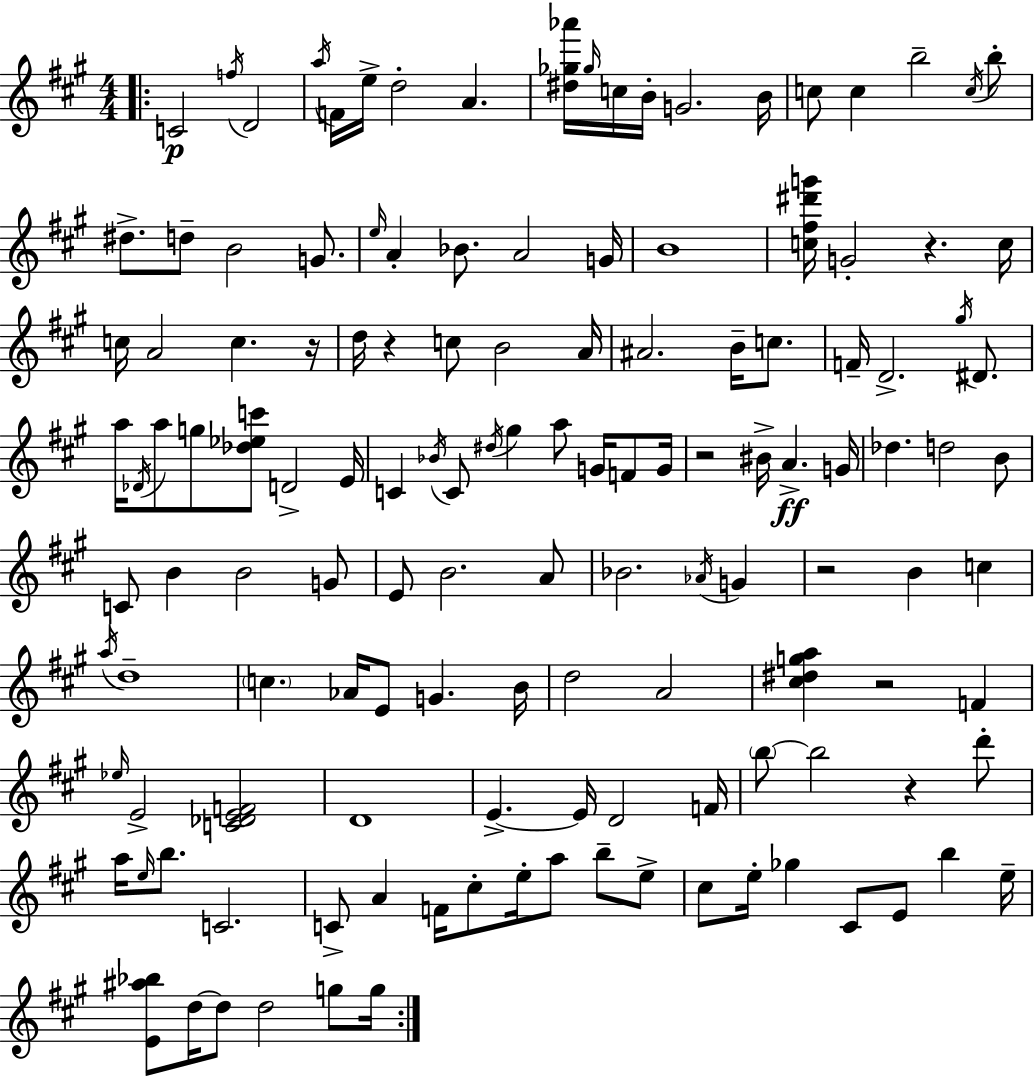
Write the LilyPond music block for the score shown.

{
  \clef treble
  \numericTimeSignature
  \time 4/4
  \key a \major
  \repeat volta 2 { \bar ".|:" c'2\p \acciaccatura { f''16 } d'2 | \acciaccatura { a''16 } f'16 e''16-> d''2-. a'4. | <dis'' ges'' aes'''>16 \grace { ges''16 } c''16 b'16-. g'2. b'16 | c''8 c''4 b''2-- \acciaccatura { c''16 } b''8-. | \break dis''8.-> d''8-- b'2 g'8. | \grace { e''16 } a'4-. bes'8. a'2 g'16 | b'1 | <c'' fis'' dis''' g'''>16 g'2-. r4. c''16 | \break c''16 a'2 c''4. r16 | d''16 r4 c''8 b'2 a'16 | ais'2. b'16-- c''8. | f'16-- d'2.-> \acciaccatura { gis''16 } dis'8. | \break a''16 \acciaccatura { des'16 } a''8 g''8 <des'' ees'' c'''>8 d'2-> e'16 | c'4 \acciaccatura { bes'16 } c'8 \acciaccatura { dis''16 } gis''4 a''8 g'16 f'8 g'16 | r2 bis'16-> a'4.->\ff g'16 | des''4. d''2 b'8 | \break c'8 b'4 b'2 g'8 | e'8 b'2. a'8 | bes'2. \acciaccatura { aes'16 } g'4 | r2 b'4 c''4 | \break \acciaccatura { a''16 } d''1-- | \parenthesize c''4. aes'16 e'8 g'4. b'16 | d''2 a'2 | <cis'' dis'' g'' a''>4 r2 f'4 | \break \grace { ees''16 } e'2-> <c' des' e' f'>2 | d'1 | e'4.->~ e'16 d'2 f'16 | \parenthesize b''8~ b''2 r4 d'''8-. | \break a''16 \grace { e''16 } b''8. c'2. | c'8-> a'4 f'16 cis''8-. e''16-. a''8 b''8-- e''8-> | cis''8 e''16-. ges''4 cis'8 e'8 b''4 e''16-- | <e' ais'' bes''>8 d''16~ d''8 d''2 g''8 g''16 | \break }
}